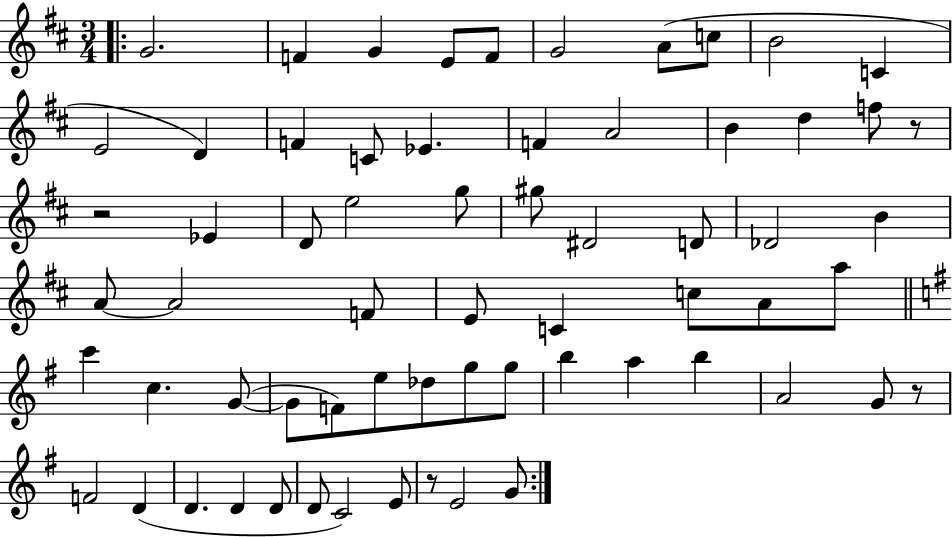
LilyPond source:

{
  \clef treble
  \numericTimeSignature
  \time 3/4
  \key d \major
  \repeat volta 2 { \bar ".|:" g'2. | f'4 g'4 e'8 f'8 | g'2 a'8( c''8 | b'2 c'4 | \break e'2 d'4) | f'4 c'8 ees'4. | f'4 a'2 | b'4 d''4 f''8 r8 | \break r2 ees'4 | d'8 e''2 g''8 | gis''8 dis'2 d'8 | des'2 b'4 | \break a'8~ a'2 f'8 | e'8 c'4 c''8 a'8 a''8 | \bar "||" \break \key g \major c'''4 c''4. g'8~( | g'8 f'8) e''8 des''8 g''8 g''8 | b''4 a''4 b''4 | a'2 g'8 r8 | \break f'2 d'4( | d'4. d'4 d'8 | d'8 c'2) e'8 | r8 e'2 g'8 | \break }
}